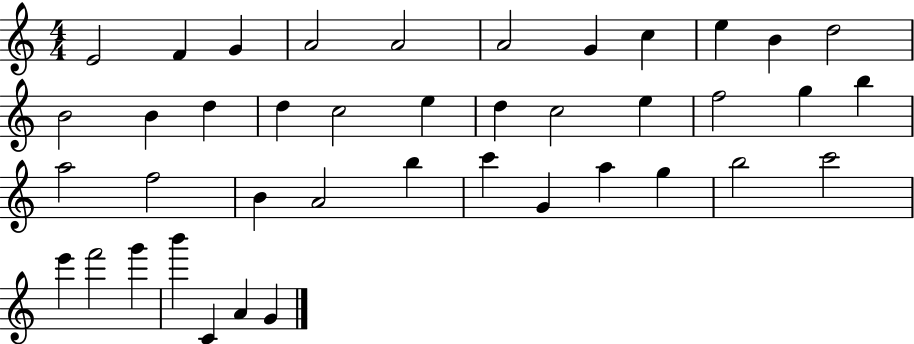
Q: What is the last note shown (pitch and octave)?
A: G4